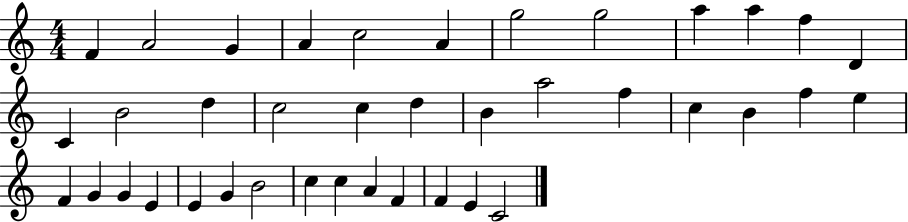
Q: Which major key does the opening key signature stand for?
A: C major